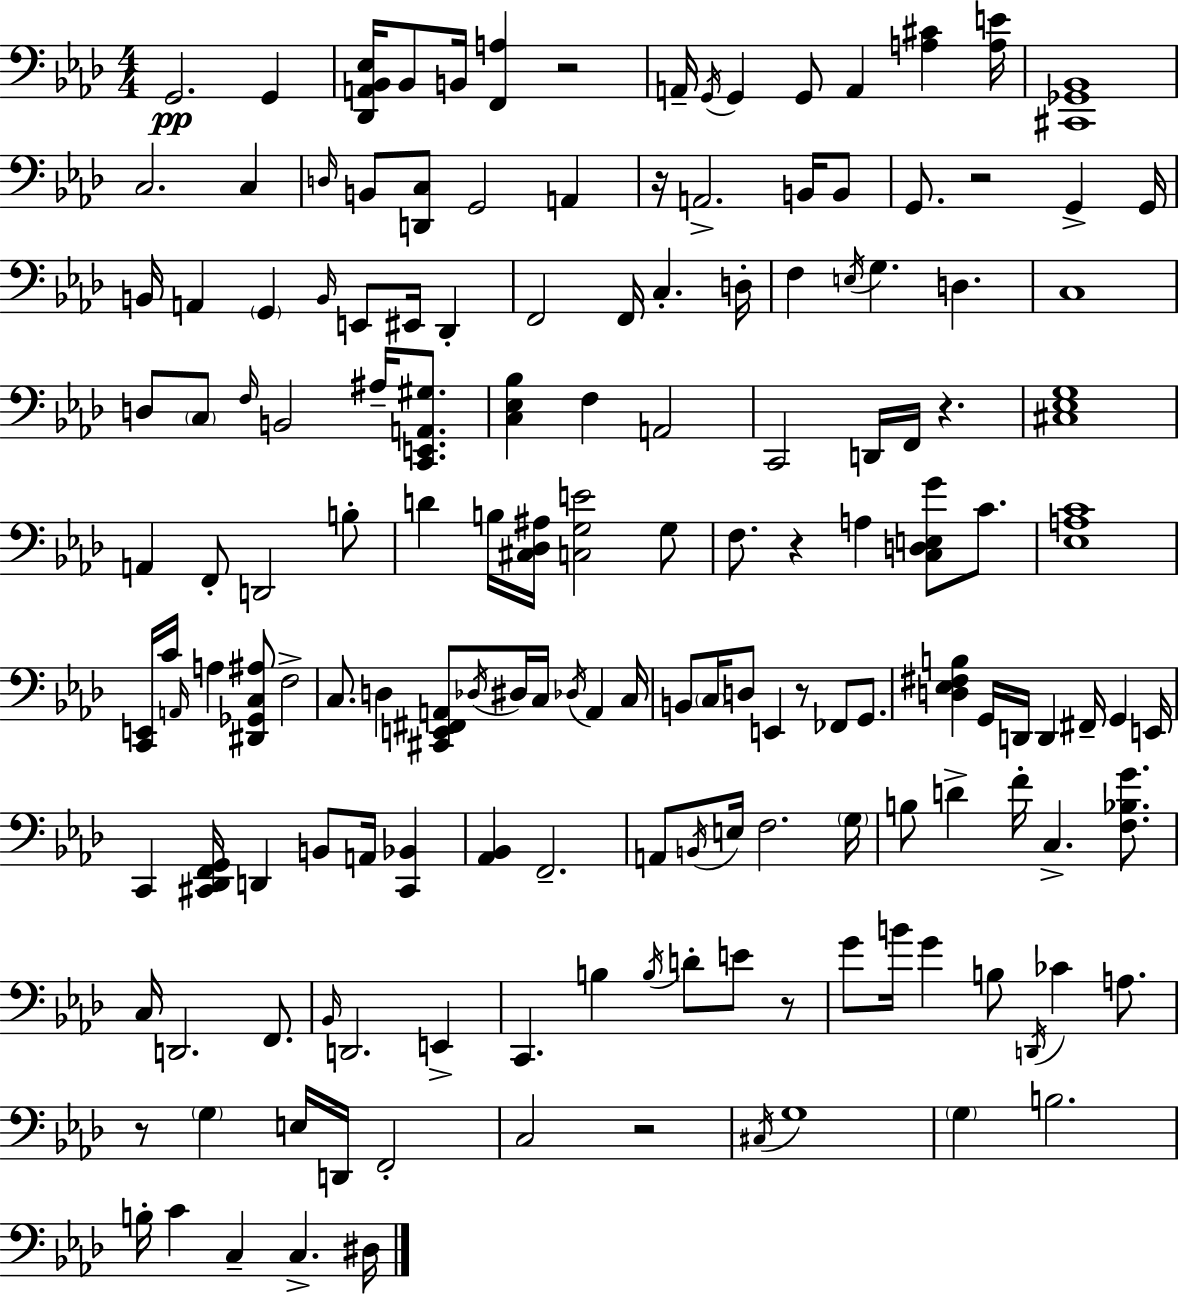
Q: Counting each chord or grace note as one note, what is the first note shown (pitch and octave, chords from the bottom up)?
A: G2